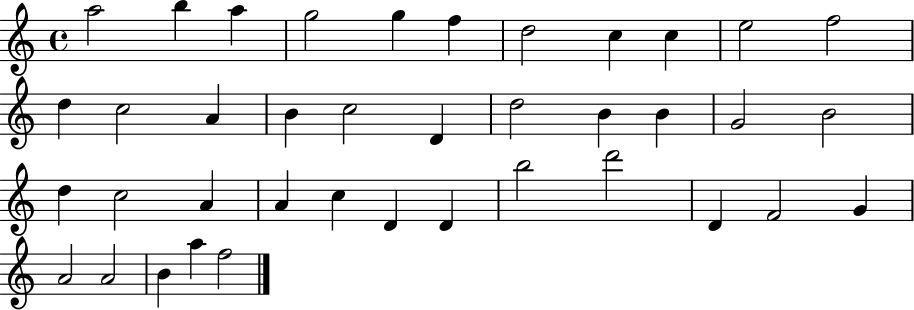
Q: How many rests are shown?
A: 0